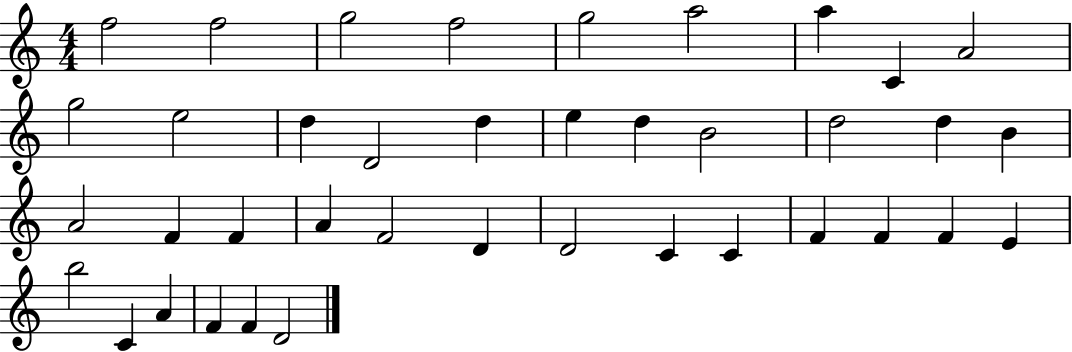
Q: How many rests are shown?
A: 0